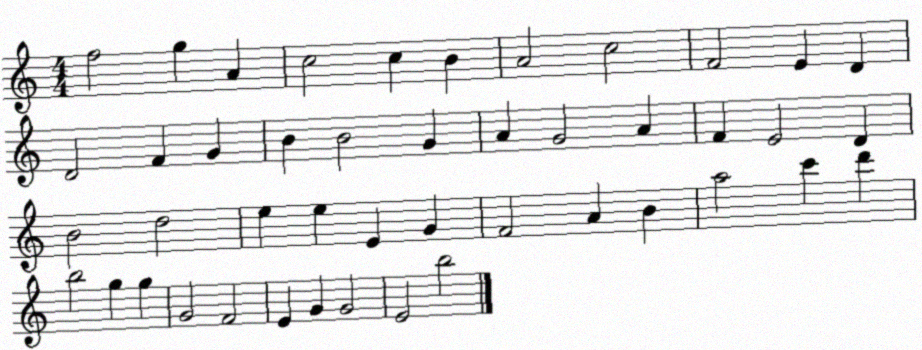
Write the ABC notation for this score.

X:1
T:
M:4/4
L:1/8
K:C
f4 g2 A2 | c4 c2 B2 | A4 c4 | F4 E2 D2 |
D4 F2 G2 | B2 B4 G2 | A2 G4 A2 | F2 E4 D2 |
B4 d4 | e2 e2 E2 G2 | F4 A2 B2 | a4 c'2 d'2 |
b4 g2 g2 | G4 F4 | E2 G2 G4 | E4 b4 |]